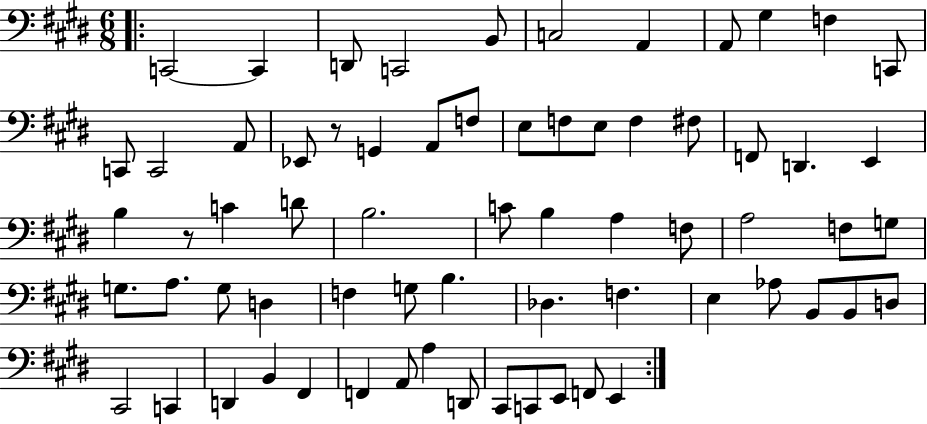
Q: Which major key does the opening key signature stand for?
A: E major